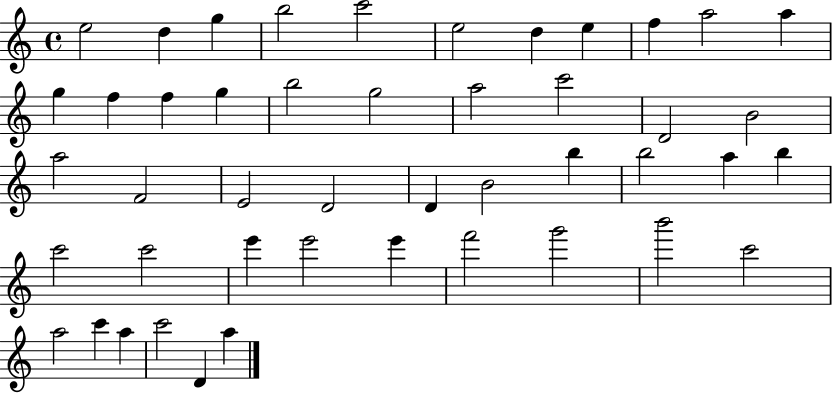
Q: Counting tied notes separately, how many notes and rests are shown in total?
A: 46